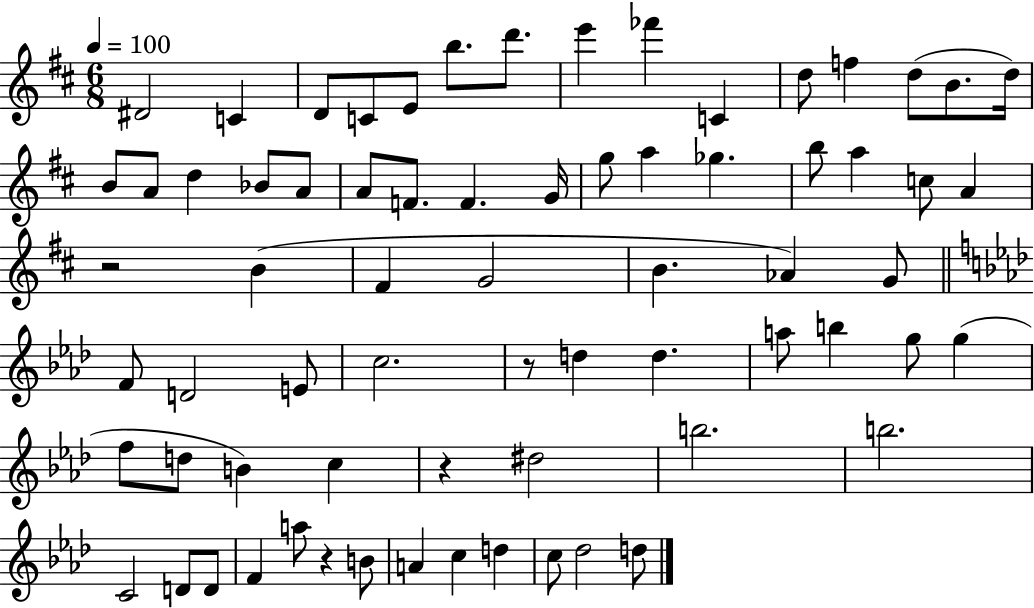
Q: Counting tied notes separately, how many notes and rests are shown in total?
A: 70